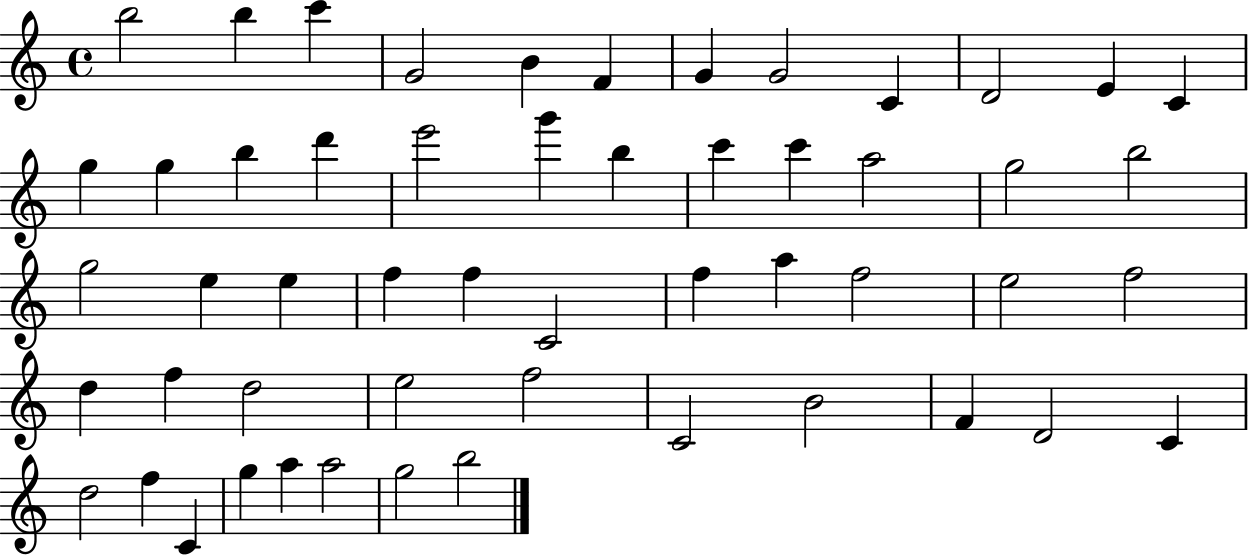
B5/h B5/q C6/q G4/h B4/q F4/q G4/q G4/h C4/q D4/h E4/q C4/q G5/q G5/q B5/q D6/q E6/h G6/q B5/q C6/q C6/q A5/h G5/h B5/h G5/h E5/q E5/q F5/q F5/q C4/h F5/q A5/q F5/h E5/h F5/h D5/q F5/q D5/h E5/h F5/h C4/h B4/h F4/q D4/h C4/q D5/h F5/q C4/q G5/q A5/q A5/h G5/h B5/h